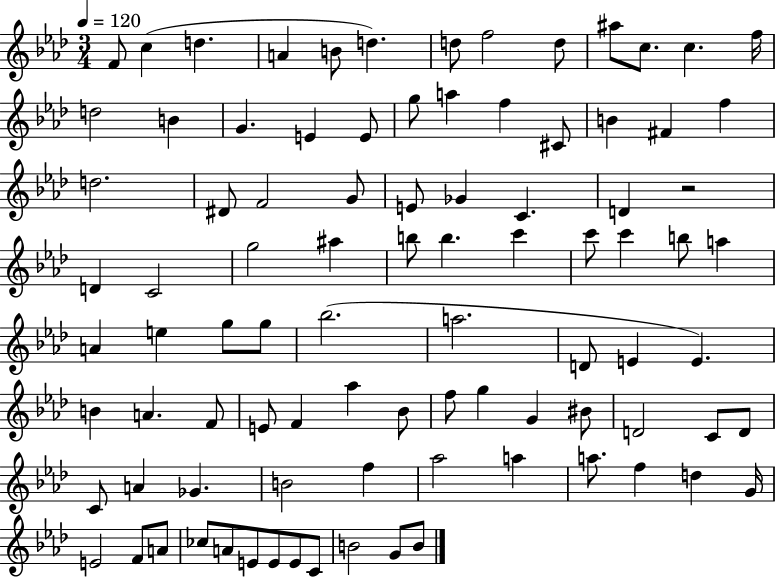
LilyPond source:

{
  \clef treble
  \numericTimeSignature
  \time 3/4
  \key aes \major
  \tempo 4 = 120
  f'8 c''4( d''4. | a'4 b'8 d''4.) | d''8 f''2 d''8 | ais''8 c''8. c''4. f''16 | \break d''2 b'4 | g'4. e'4 e'8 | g''8 a''4 f''4 cis'8 | b'4 fis'4 f''4 | \break d''2. | dis'8 f'2 g'8 | e'8 ges'4 c'4. | d'4 r2 | \break d'4 c'2 | g''2 ais''4 | b''8 b''4. c'''4 | c'''8 c'''4 b''8 a''4 | \break a'4 e''4 g''8 g''8 | bes''2.( | a''2. | d'8 e'4 e'4.) | \break b'4 a'4. f'8 | e'8 f'4 aes''4 bes'8 | f''8 g''4 g'4 bis'8 | d'2 c'8 d'8 | \break c'8 a'4 ges'4. | b'2 f''4 | aes''2 a''4 | a''8. f''4 d''4 g'16 | \break e'2 f'8 a'8 | ces''8 a'8 e'8 e'8 e'8 c'8 | b'2 g'8 b'8 | \bar "|."
}